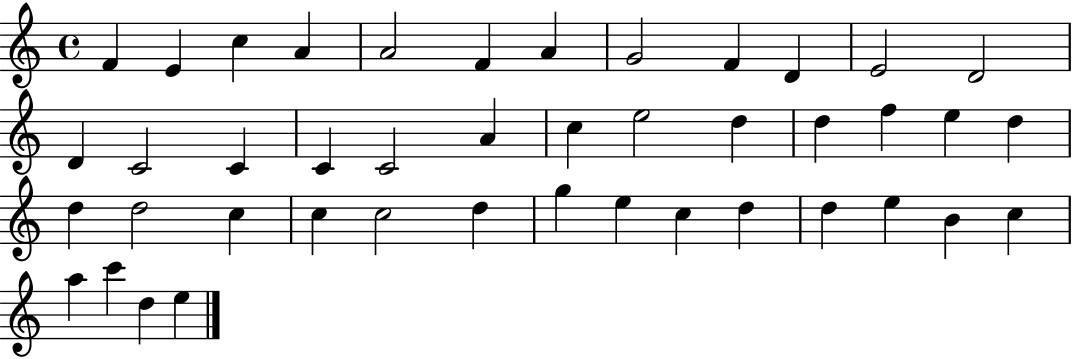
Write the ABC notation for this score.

X:1
T:
M:C
L:1/8
K:C
F2 E2 c2 A2 | A4 F2 A2 | G4 F2 D2 | E4 D4 |
D2 C4 C2 | C2 C4 A2 | c2 e4 d2 | d2 f2 e2 d2 |
d2 d4 c2 | c2 c4 d2 | g2 e2 c2 d2 | d2 e2 B2 c2 |
a2 c'2 d2 e2 |]